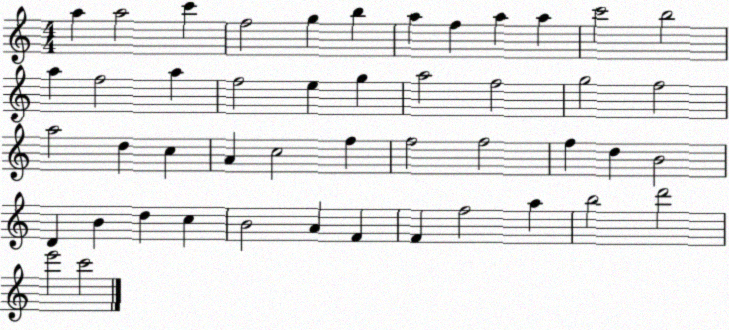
X:1
T:
M:4/4
L:1/8
K:C
a2 a4 c'2 | f4 g2 b2 | a2 f2 a2 a2 | c'4 b4 |
a2 f4 a2 | f4 e2 g2 | a4 f4 | g4 f4 |
a4 d2 c2 | A2 c4 f2 | f4 f4 | f2 d2 B4 |
D2 B2 d2 c2 | B4 A2 F2 | F2 f4 a2 | b4 d'4 |
e'4 c'4 |]